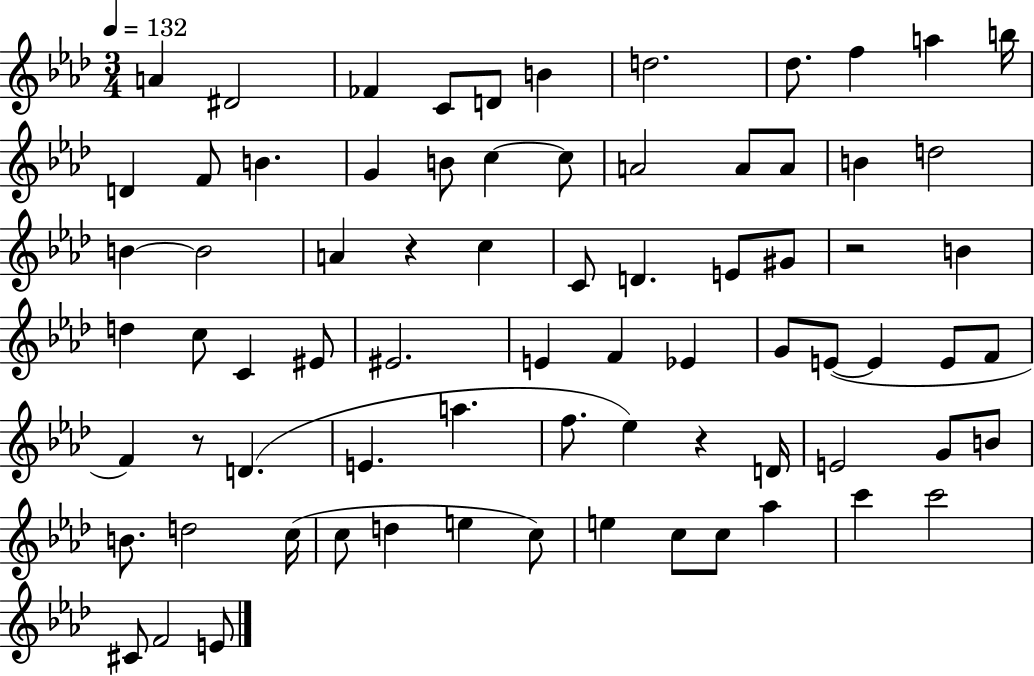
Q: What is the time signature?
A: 3/4